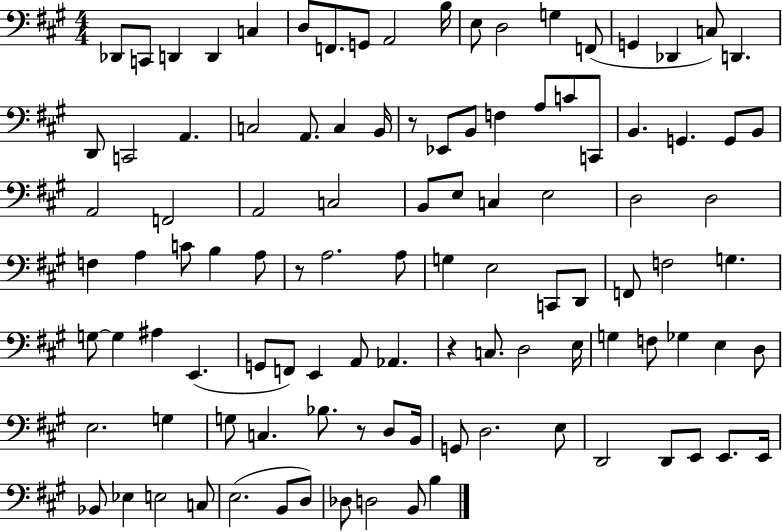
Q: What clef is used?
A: bass